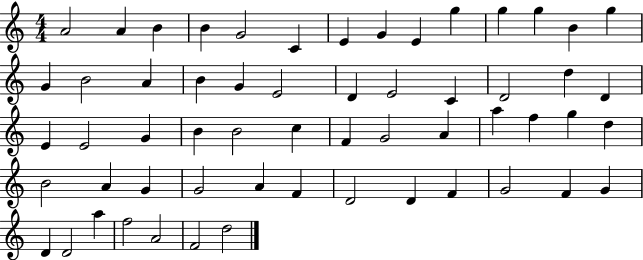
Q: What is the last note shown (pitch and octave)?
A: D5